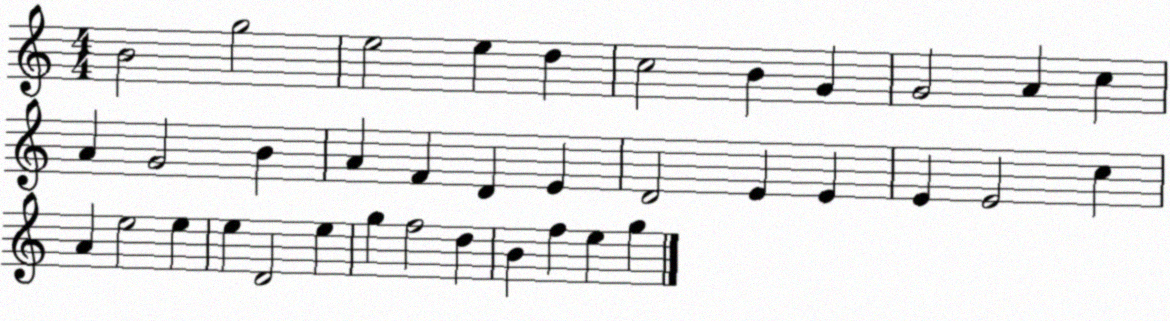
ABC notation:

X:1
T:
M:4/4
L:1/8
K:C
B4 g4 | e4 e2 d2 | c4 B2 G2 | G4 A2 c2 |
A2 G4 B2 | A2 F2 D2 E2 | D4 E2 E2 | E2 E4 c2 |
A2 e4 e2 | e2 D4 e2 | g2 f4 d2 | B2 f2 e2 g2 |]